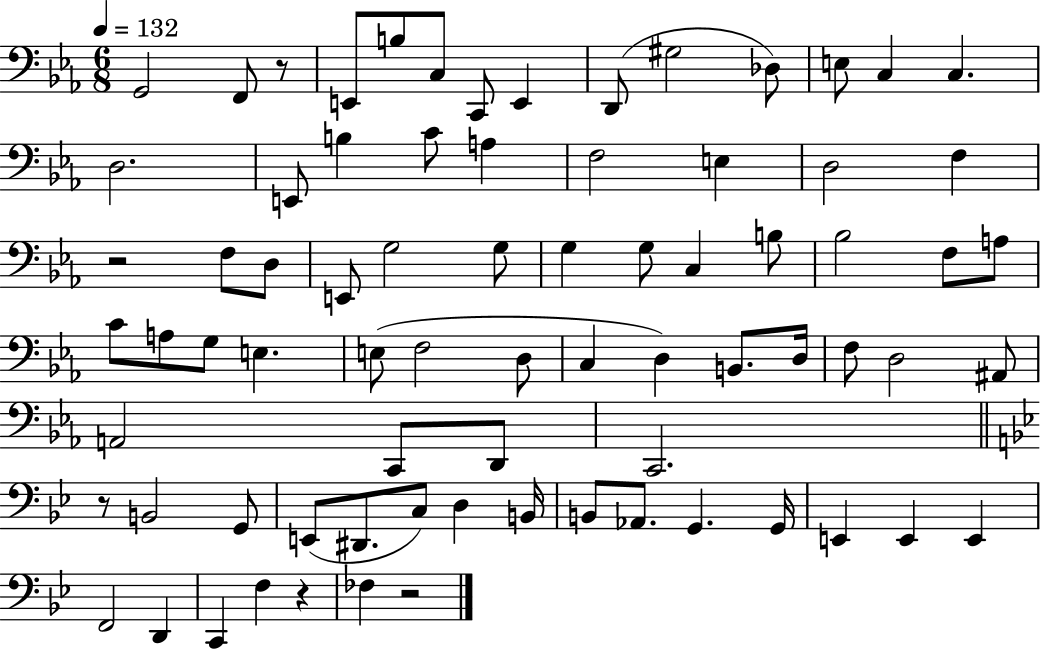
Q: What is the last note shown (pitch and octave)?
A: Fb3